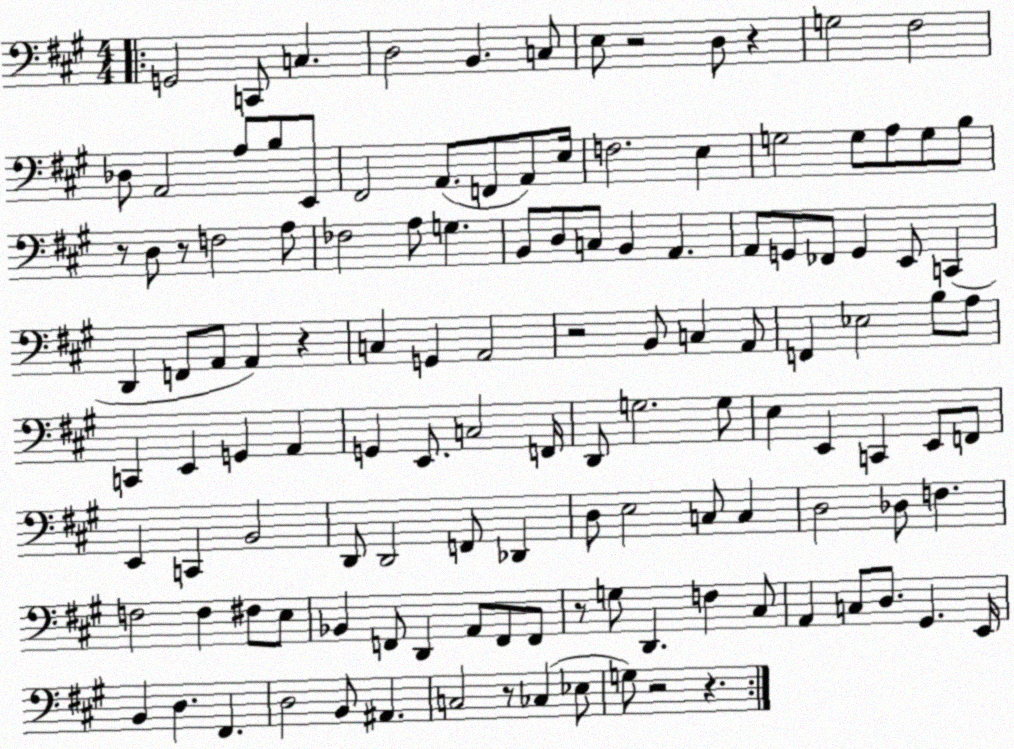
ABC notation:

X:1
T:
M:4/4
L:1/8
K:A clef=bass
|: =G,,4 =C,, =C,3 | D,4 B,,3 =C, | E, z4 D, z2 | =G,4 F,4 |
_D, A,,4 A, B, E,, | F,,4 (A,,3/2 =F,, A,,) E,/2 | =F,6 E,2 | =G,4 =G, A, =G, B, |
z D, z =F,4 A, | _F,4 A, =G,3 | B,, D, =C, B,,2 A,,3 | A,, =G,, _F,, =G,,2 E,, (=C,,2 |
D,,2 =F,, A,, A,,2) z2 | =C,2 =G,,2 A,,4 | z4 B,, =C,2 A,, | =F,,2 _E,4 B, A, |
=C,,2 E,,2 =G,,2 A,,2 | =G,,2 E,,3/2 =C,4 =F,,/2 | D,, =G,6 =G, | E,2 E,,2 =C,,2 E,, =F,, |
E,,2 =C,,2 B,,4 | D,, D,,4 =F,, _D,,2 | D, E,4 =C, =C,2 | D,4 _D, =F,3 |
=F,4 =F,2 ^F, E, | _B,,2 =F,, D,,2 A,, =F,, =F,, | z =G, D,,3 =F,2 C, | A,,2 =C, D,3/2 G,,3 E,,/2 |
B,,2 D,3 F,,3 | D,4 B,, ^A,,3 | =C,4 z (_C,2 _E, | =G,) z4 z3 :|